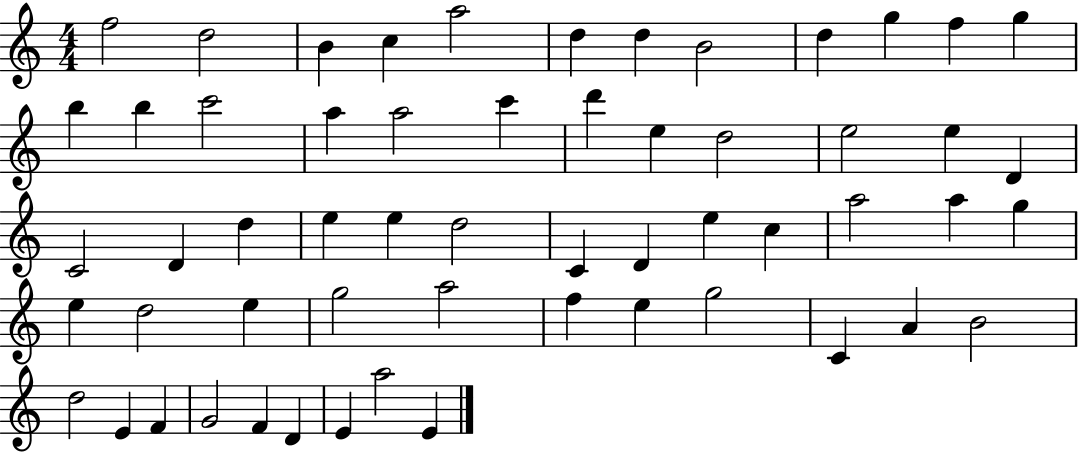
F5/h D5/h B4/q C5/q A5/h D5/q D5/q B4/h D5/q G5/q F5/q G5/q B5/q B5/q C6/h A5/q A5/h C6/q D6/q E5/q D5/h E5/h E5/q D4/q C4/h D4/q D5/q E5/q E5/q D5/h C4/q D4/q E5/q C5/q A5/h A5/q G5/q E5/q D5/h E5/q G5/h A5/h F5/q E5/q G5/h C4/q A4/q B4/h D5/h E4/q F4/q G4/h F4/q D4/q E4/q A5/h E4/q